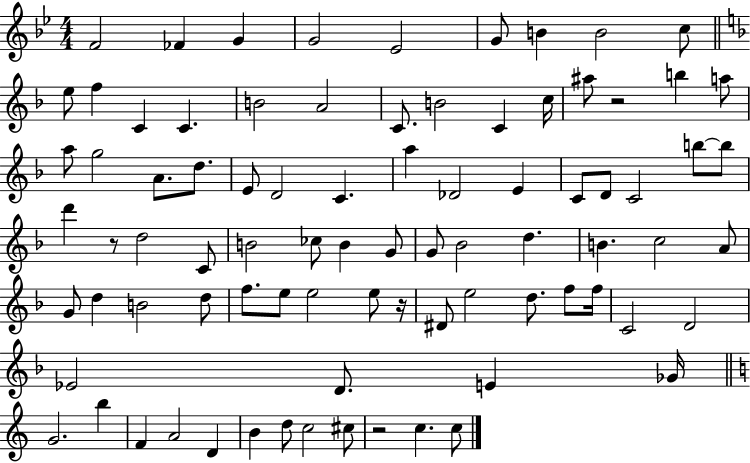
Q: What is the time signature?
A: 4/4